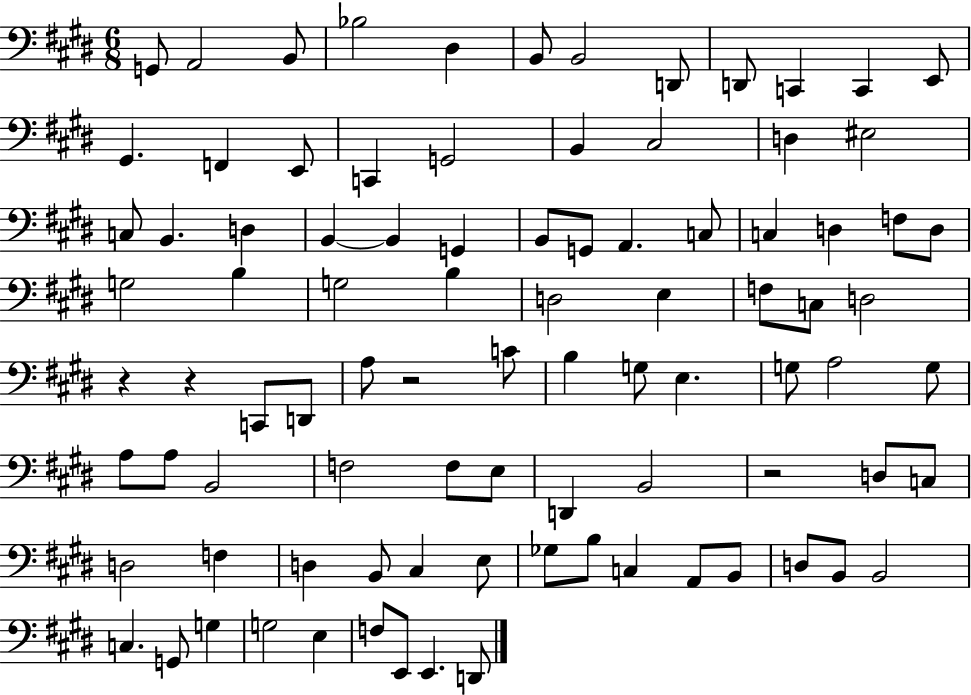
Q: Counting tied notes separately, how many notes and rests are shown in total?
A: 91